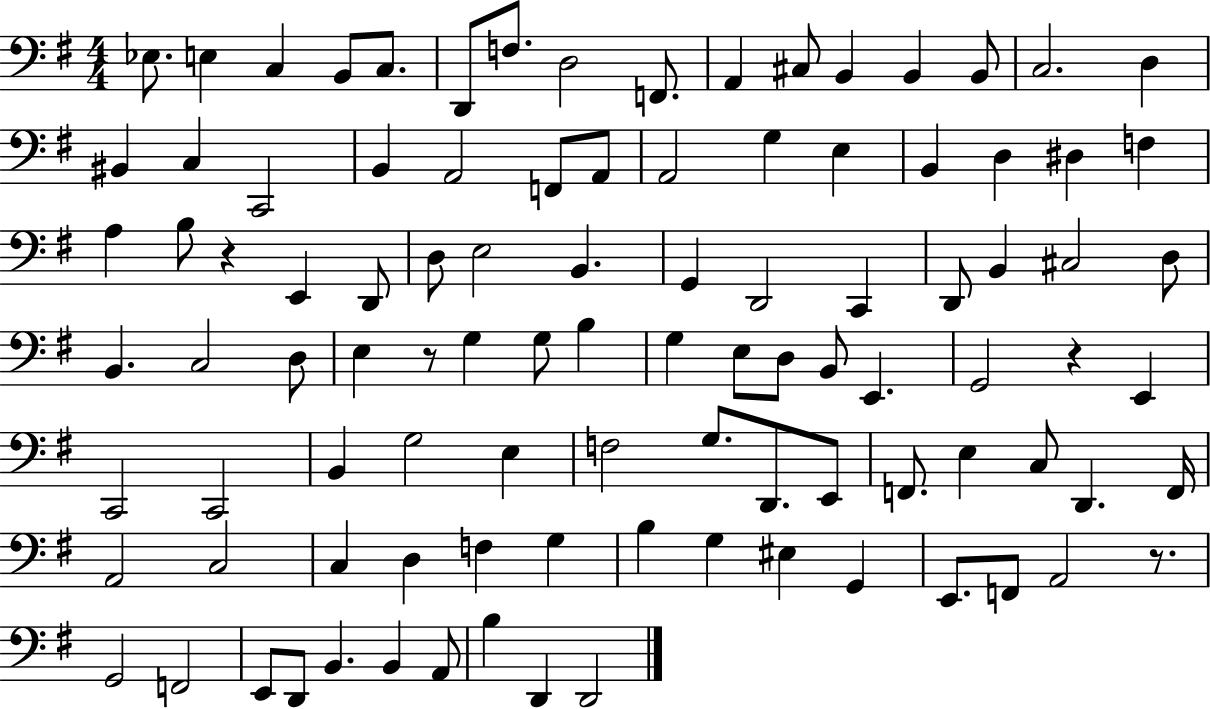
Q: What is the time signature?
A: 4/4